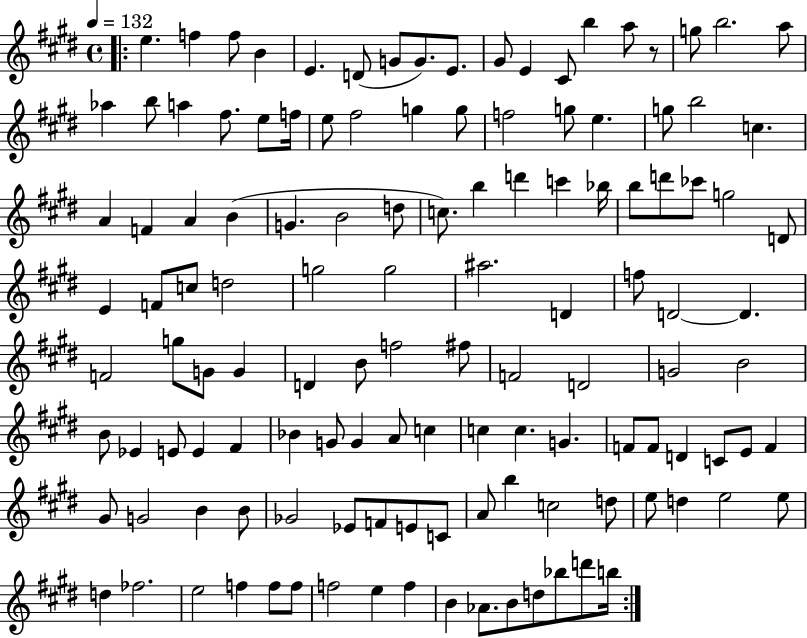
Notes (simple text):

E5/q. F5/q F5/e B4/q E4/q. D4/e G4/e G4/e. E4/e. G#4/e E4/q C#4/e B5/q A5/e R/e G5/e B5/h. A5/e Ab5/q B5/e A5/q F#5/e. E5/e F5/s E5/e F#5/h G5/q G5/e F5/h G5/e E5/q. G5/e B5/h C5/q. A4/q F4/q A4/q B4/q G4/q. B4/h D5/e C5/e. B5/q D6/q C6/q Bb5/s B5/e D6/e Cb6/e G5/h D4/e E4/q F4/e C5/e D5/h G5/h G5/h A#5/h. D4/q F5/e D4/h D4/q. F4/h G5/e G4/e G4/q D4/q B4/e F5/h F#5/e F4/h D4/h G4/h B4/h B4/e Eb4/q E4/e E4/q F#4/q Bb4/q G4/e G4/q A4/e C5/q C5/q C5/q. G4/q. F4/e F4/e D4/q C4/e E4/e F4/q G#4/e G4/h B4/q B4/e Gb4/h Eb4/e F4/e E4/e C4/e A4/e B5/q C5/h D5/e E5/e D5/q E5/h E5/e D5/q Fb5/h. E5/h F5/q F5/e F5/e F5/h E5/q F5/q B4/q Ab4/e. B4/e D5/e Bb5/e D6/e B5/s